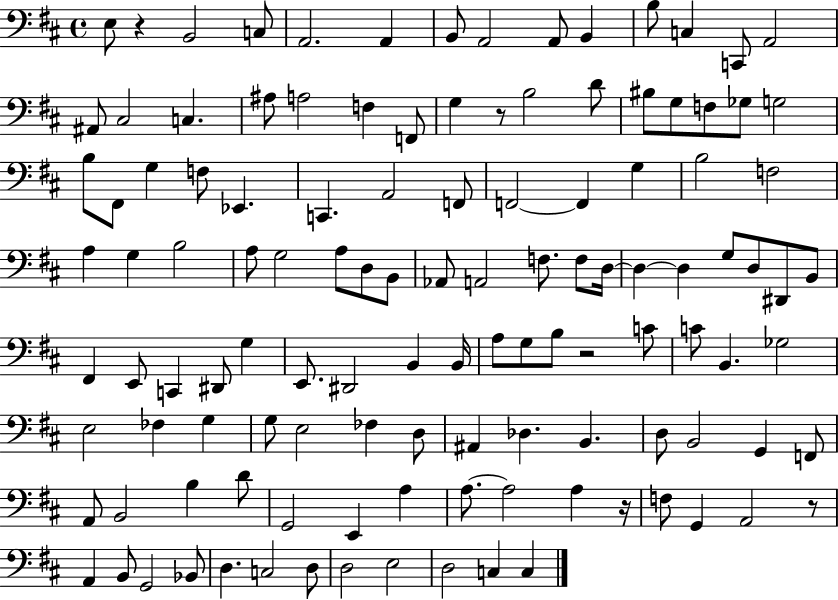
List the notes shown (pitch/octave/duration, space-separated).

E3/e R/q B2/h C3/e A2/h. A2/q B2/e A2/h A2/e B2/q B3/e C3/q C2/e A2/h A#2/e C#3/h C3/q. A#3/e A3/h F3/q F2/e G3/q R/e B3/h D4/e B#3/e G3/e F3/e Gb3/e G3/h B3/e F#2/e G3/q F3/e Eb2/q. C2/q. A2/h F2/e F2/h F2/q G3/q B3/h F3/h A3/q G3/q B3/h A3/e G3/h A3/e D3/e B2/e Ab2/e A2/h F3/e. F3/e D3/s D3/q D3/q G3/e D3/e D#2/e B2/e F#2/q E2/e C2/q D#2/e G3/q E2/e. D#2/h B2/q B2/s A3/e G3/e B3/e R/h C4/e C4/e B2/q. Gb3/h E3/h Fb3/q G3/q G3/e E3/h Fb3/q D3/e A#2/q Db3/q. B2/q. D3/e B2/h G2/q F2/e A2/e B2/h B3/q D4/e G2/h E2/q A3/q A3/e. A3/h A3/q R/s F3/e G2/q A2/h R/e A2/q B2/e G2/h Bb2/e D3/q. C3/h D3/e D3/h E3/h D3/h C3/q C3/q